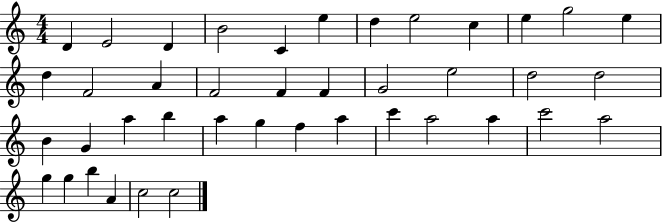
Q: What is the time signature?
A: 4/4